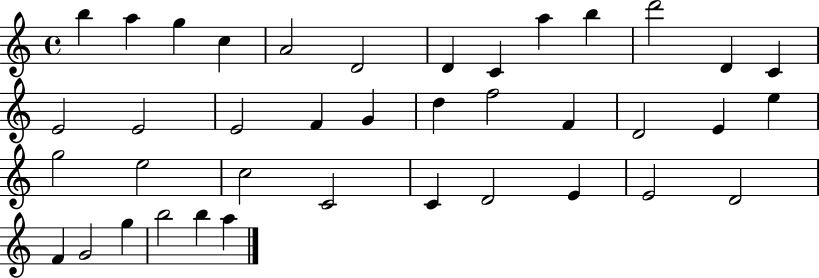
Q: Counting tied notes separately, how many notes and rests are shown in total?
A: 39